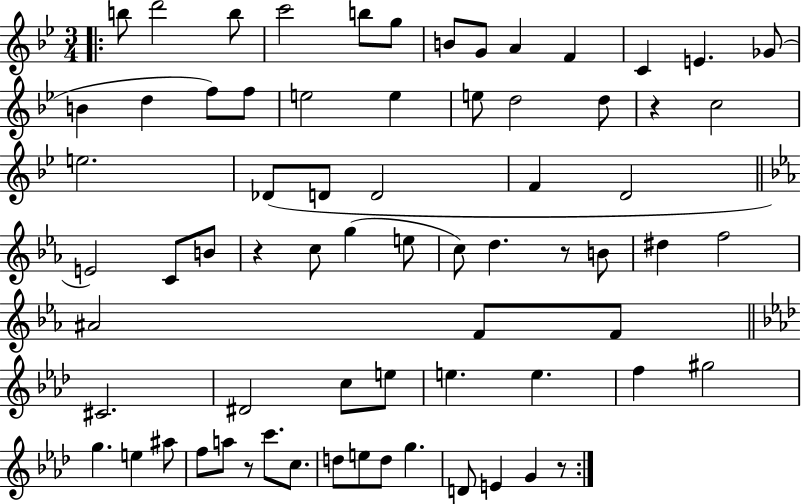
B5/e D6/h B5/e C6/h B5/e G5/e B4/e G4/e A4/q F4/q C4/q E4/q. Gb4/e B4/q D5/q F5/e F5/e E5/h E5/q E5/e D5/h D5/e R/q C5/h E5/h. Db4/e D4/e D4/h F4/q D4/h E4/h C4/e B4/e R/q C5/e G5/q E5/e C5/e D5/q. R/e B4/e D#5/q F5/h A#4/h F4/e F4/e C#4/h. D#4/h C5/e E5/e E5/q. E5/q. F5/q G#5/h G5/q. E5/q A#5/e F5/e A5/e R/e C6/e. C5/e. D5/e E5/e D5/e G5/q. D4/e E4/q G4/q R/e